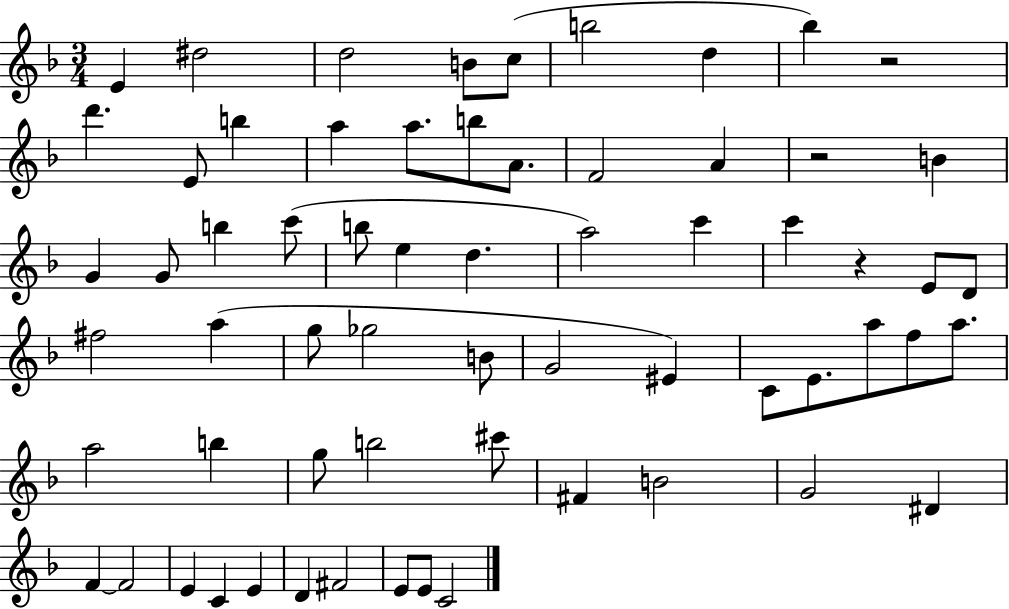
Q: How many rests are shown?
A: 3